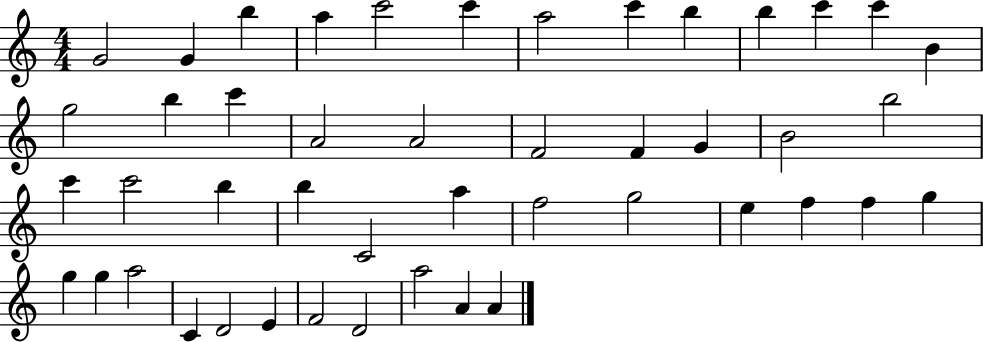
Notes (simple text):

G4/h G4/q B5/q A5/q C6/h C6/q A5/h C6/q B5/q B5/q C6/q C6/q B4/q G5/h B5/q C6/q A4/h A4/h F4/h F4/q G4/q B4/h B5/h C6/q C6/h B5/q B5/q C4/h A5/q F5/h G5/h E5/q F5/q F5/q G5/q G5/q G5/q A5/h C4/q D4/h E4/q F4/h D4/h A5/h A4/q A4/q